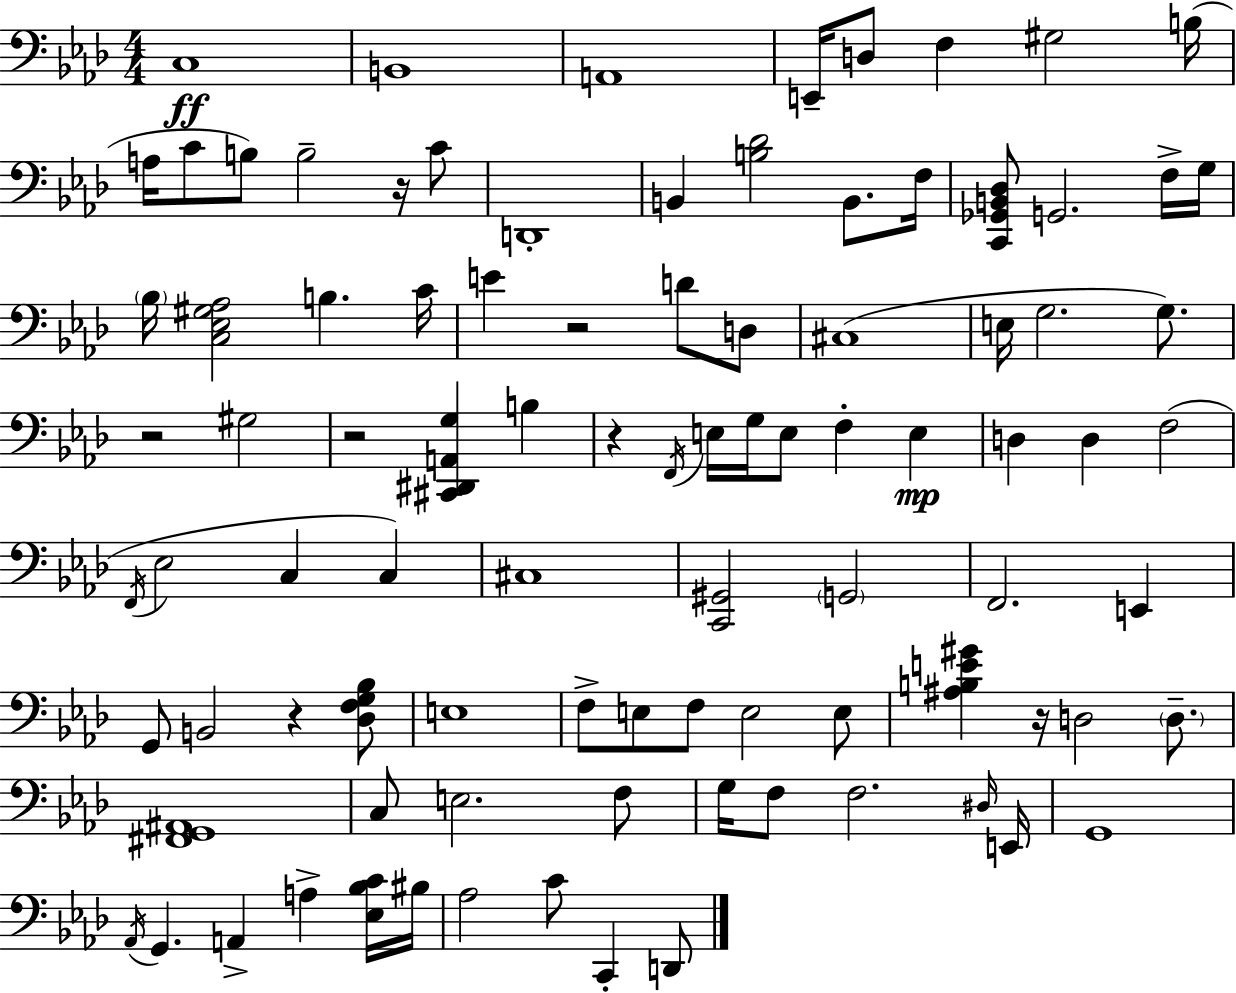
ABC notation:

X:1
T:
M:4/4
L:1/8
K:Fm clef=bass
!ff!C,8 | =B,,8 | =A,,8 | !tenuto!=E,,/2 =D, F,2 ^G,4 (=B,/2 |
=A,/2 C =B,) !tenuto!=B,4 z/2 C | .=D,,8 | =B,,2 [=B,D]4 =B,,3/2 F,/2 | [C,,_G,,=B,,D,] =G,,6 !accent!F,/2 =G,/2 |
B,/2 [C,E,^G,A,]4 =B,3 C/2 | =E2 z4 =D =D, | (^C,8 | =E,/2 G,6 G,3/2) |
z4 ^G,4 | z4 [^C,,^D,,=A,,G,]2 =B,2 | z2 {/F,,/2} =E,/2 G,/2 =E, .F,2 !mp!=E,2 | =D,2 =D,2 (F,4 |
{/F,,/2} E,4 C,2 C,2) | ^C,8 | [C,,^G,,]4 =G,,4 | F,,6 =E,,2 |
G,, =B,,4 z2 [D,F,G,_B,] | =E,8 | !accent!F, =E, F, =E,4 =E, | [^A,=B,=E^G]2 z/2 =D,4 !tenuto!=D,3/2 |
[^F,,G,,^A,,]8 | C, =E,6 F, | G,/2 F, F,6 {^D,/2} =E,,/2 | G,,8 |
{/A,,/2} G,,3 !accent!=A,,2 !accent!=A,2 [E,B,C]/2 ^B,/2 | A,4 C .C,,2 =D,, |]